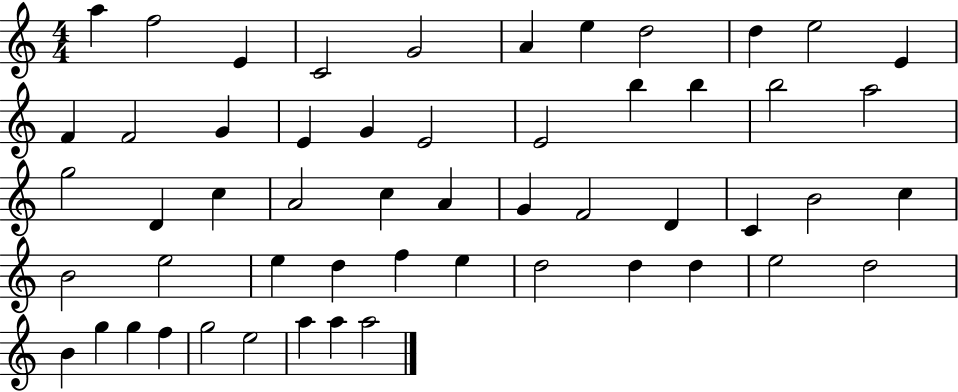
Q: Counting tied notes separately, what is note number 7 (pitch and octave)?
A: E5